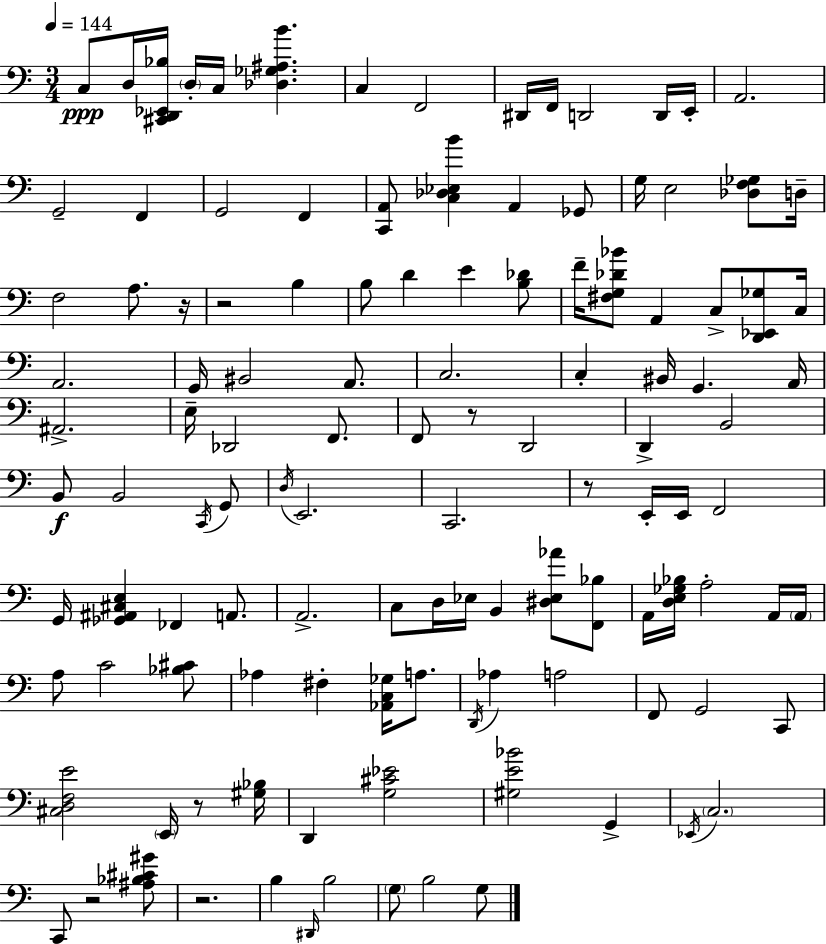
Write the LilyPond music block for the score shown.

{
  \clef bass
  \numericTimeSignature
  \time 3/4
  \key c \major
  \tempo 4 = 144
  c8\ppp d16 <cis, d, ees, bes>16 \parenthesize d16-. c16 <des ges ais b'>4. | c4 f,2 | dis,16 f,16 d,2 d,16 e,16-. | a,2. | \break g,2-- f,4 | g,2 f,4 | <c, a,>8 <c des ees b'>4 a,4 ges,8 | g16 e2 <des f ges>8 d16-- | \break f2 a8. r16 | r2 b4 | b8 d'4 e'4 <b des'>8 | f'16-- <fis g des' bes'>8 a,4 c8-> <d, ees, ges>8 c16 | \break a,2. | g,16 bis,2 a,8. | c2. | c4-. bis,16 g,4. a,16 | \break ais,2.-> | e16-- des,2 f,8. | f,8 r8 d,2 | d,4-> b,2 | \break b,8\f b,2 \acciaccatura { c,16 } g,8 | \acciaccatura { d16 } e,2. | c,2. | r8 e,16-. e,16 f,2 | \break g,16 <ges, ais, cis e>4 fes,4 a,8. | a,2.-> | c8 d16 ees16 b,4 <dis ees aes'>8 <f, bes>8 | a,16 <d e ges bes>16 a2-. a,16 \parenthesize a,16 | \break a8 c'2 <bes cis'>8 | aes4 fis4-. <aes, c ges>16 a8. | \acciaccatura { d,16 } aes4 a2 | f,8 g,2 c,8 | \break <cis d f e'>2 \parenthesize e,16 r8 <gis bes>16 | d,4 <g cis' ees'>2 | <gis e' bes'>2 g,4-> | \acciaccatura { ees,16 } \parenthesize c2. | \break c,8 r2 <ais bes cis' gis'>8 | r2. | b4 \grace { dis,16 } b2 | \parenthesize g8 b2 g8 | \break \bar "|."
}